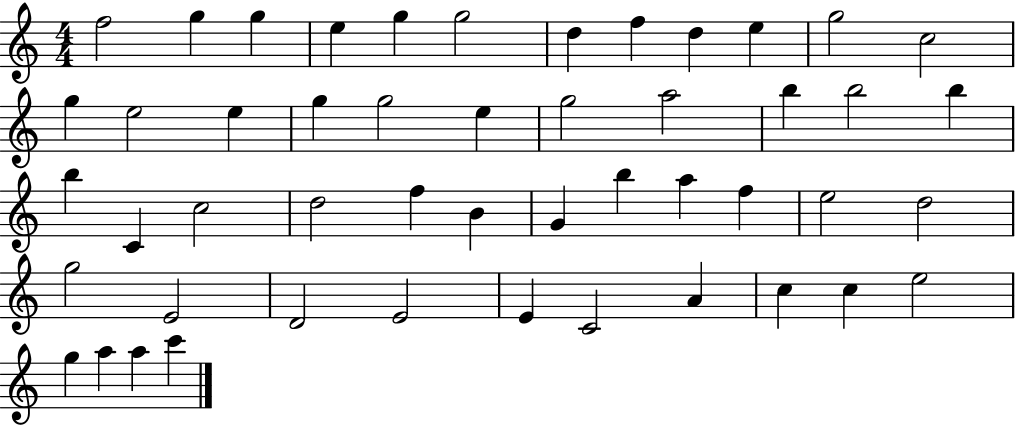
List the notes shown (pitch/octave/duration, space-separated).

F5/h G5/q G5/q E5/q G5/q G5/h D5/q F5/q D5/q E5/q G5/h C5/h G5/q E5/h E5/q G5/q G5/h E5/q G5/h A5/h B5/q B5/h B5/q B5/q C4/q C5/h D5/h F5/q B4/q G4/q B5/q A5/q F5/q E5/h D5/h G5/h E4/h D4/h E4/h E4/q C4/h A4/q C5/q C5/q E5/h G5/q A5/q A5/q C6/q